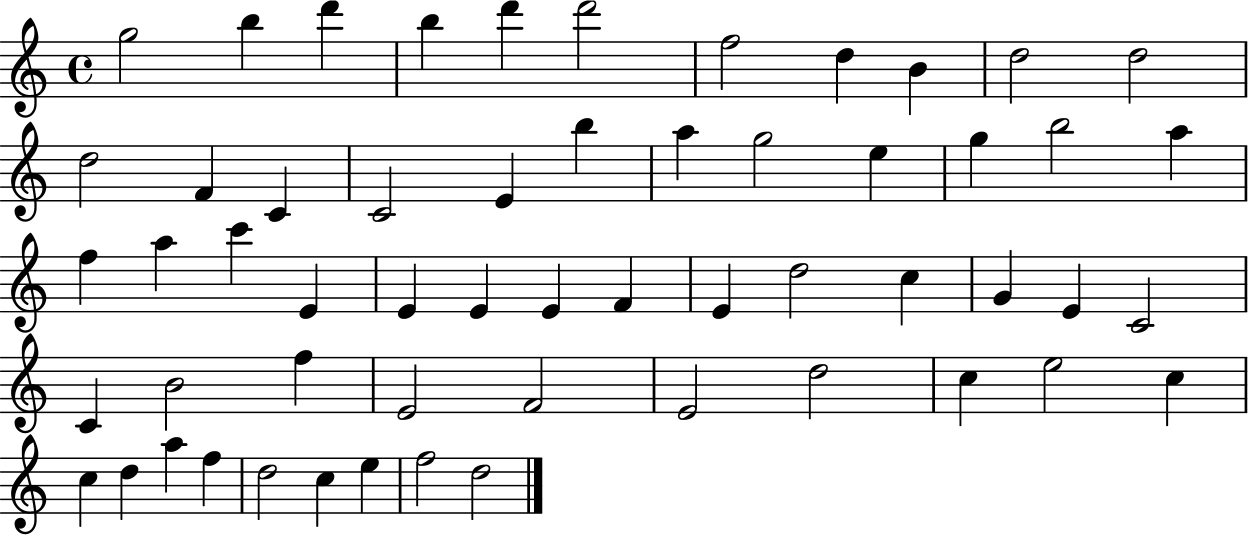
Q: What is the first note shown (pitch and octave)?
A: G5